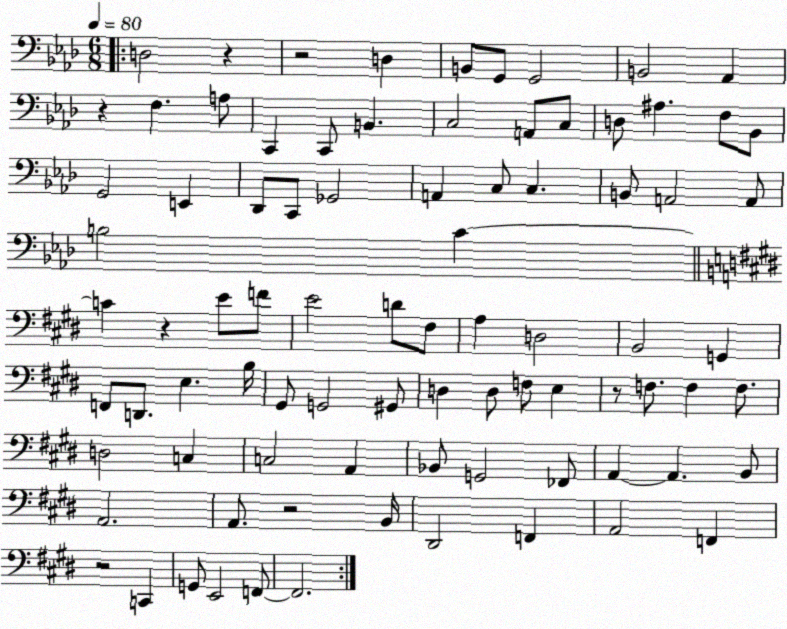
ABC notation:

X:1
T:
M:6/8
L:1/8
Q:1/4=80
K:Ab clef=bass
|: =D,4 z2 | z4 =D,2 | =B,, G,, G,,4 | =B,,4 A,,2 |
z2 F,3 =A, | C,,2 C,, =B,,3 | C,4 =A,, C, | =D, ^A,3 F, B,, |
G,,4 =E,,2 | D,, C,, _G,,4 | =A,,2 C, C,3 | =B,, =A,,4 =A,, |
=B,4 C2- ||
K:E clef=bass
=C2 z2 E =F | E4 =D F, | A,2 =D,4 | B,,4 =G,,2 |
=F,, =D,,3/2 E,3 B,/2 | G,, =G,,4 ^G,, | =D,2 =D, =F, E,2 | z =F,3/2 =F,2 =F,3/2 |
=D,4 =C,2 | =C,4 A,,2 | _B,, =G,,4 _F,, | A,,2- A,,3 B,, |
A,,6 | A,,3/2 z4 B,,/2 | D,,4 =F,,2 | A,,4 =F,,2 |
z4 =C,,2 | =G,, E,,4 =F,,- | =F,,6 :|